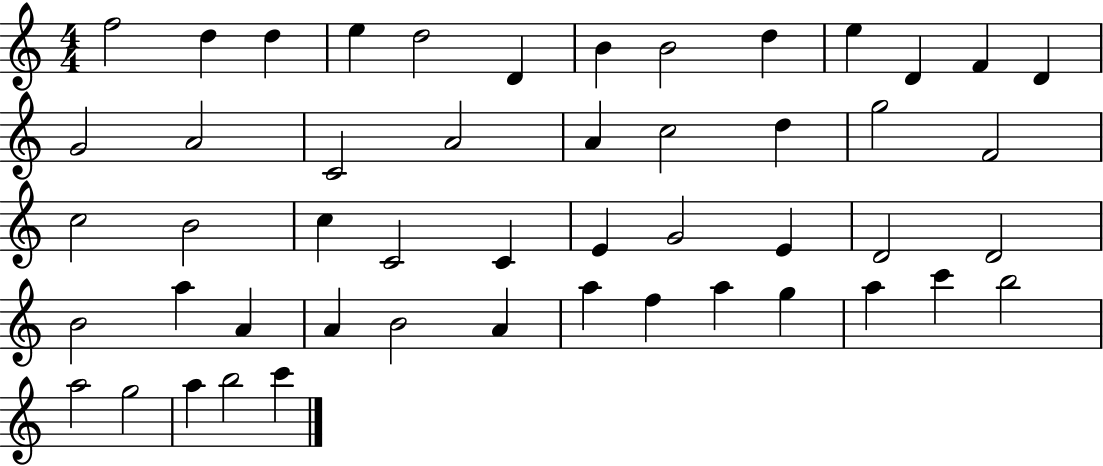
F5/h D5/q D5/q E5/q D5/h D4/q B4/q B4/h D5/q E5/q D4/q F4/q D4/q G4/h A4/h C4/h A4/h A4/q C5/h D5/q G5/h F4/h C5/h B4/h C5/q C4/h C4/q E4/q G4/h E4/q D4/h D4/h B4/h A5/q A4/q A4/q B4/h A4/q A5/q F5/q A5/q G5/q A5/q C6/q B5/h A5/h G5/h A5/q B5/h C6/q